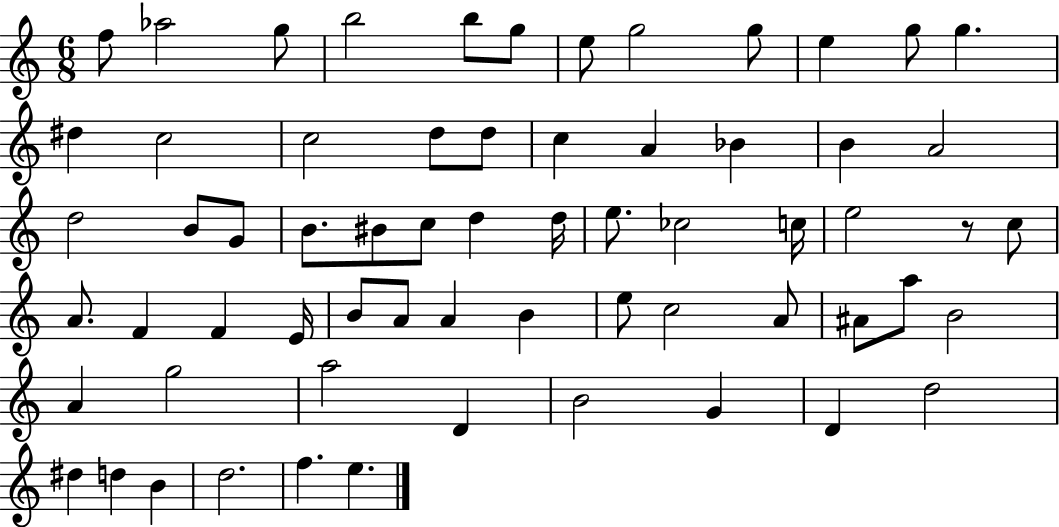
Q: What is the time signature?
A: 6/8